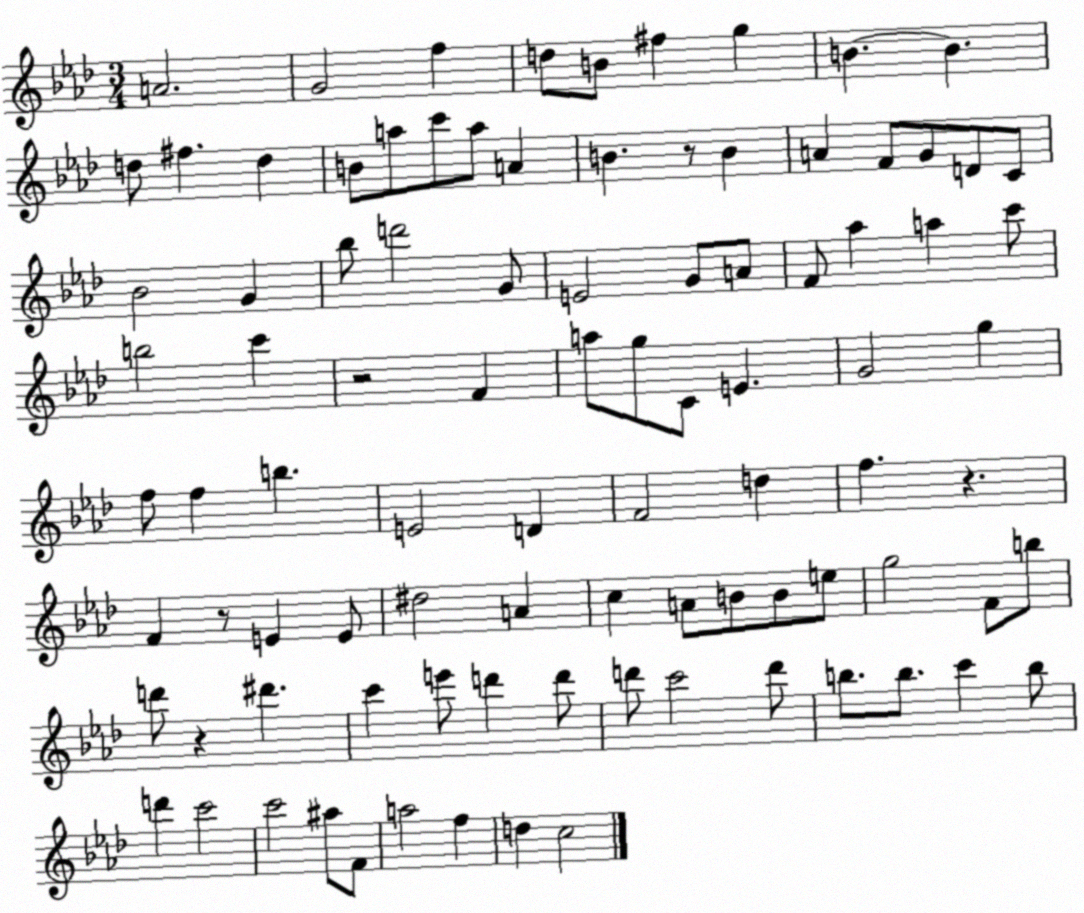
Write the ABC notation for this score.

X:1
T:
M:3/4
L:1/8
K:Ab
=A6 | G4 f2 | =d =B ^f2 g2 | =B3- =B3 |
=d ^f3 =d2 | =B =a c' =a =A2 | =B3 z =B2 | =A2 F G =D C |
B4 G2 | b =d'4 G | =E4 G =A | F a2 =a2 c' |
=b4 c'2 | z4 F2 | =a g C =E3 | G4 g2 |
f f2 =b3 | =E4 =D2 | F4 =d2 | f3 z3 |
F2 z =E2 =E | ^d4 =A2 | c2 =A =B =B =e | g4 F =b |
=d' z2 ^d'3 | c'2 =e' =d'2 =d' | =d' c'4 =d' | =b3/2 =b3/2 c'2 =b |
=d'2 c'4 | c'4 ^a F | =a4 f2 | =d2 c4 |]